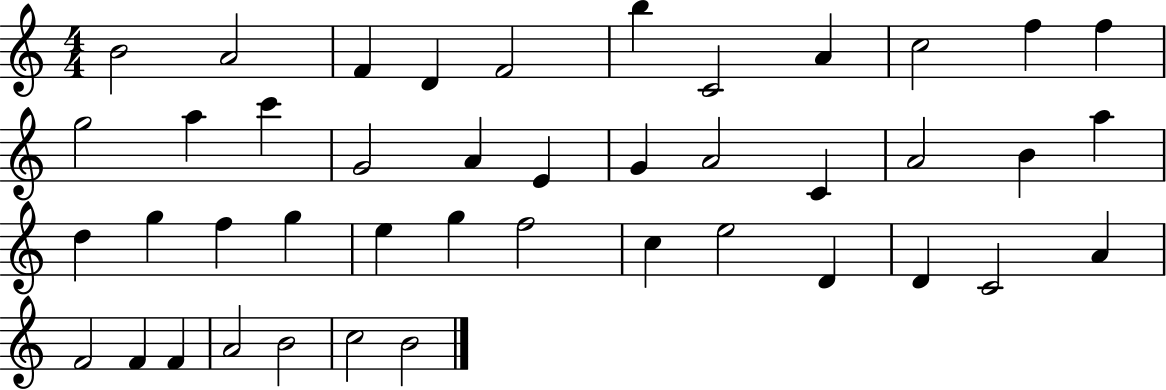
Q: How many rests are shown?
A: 0